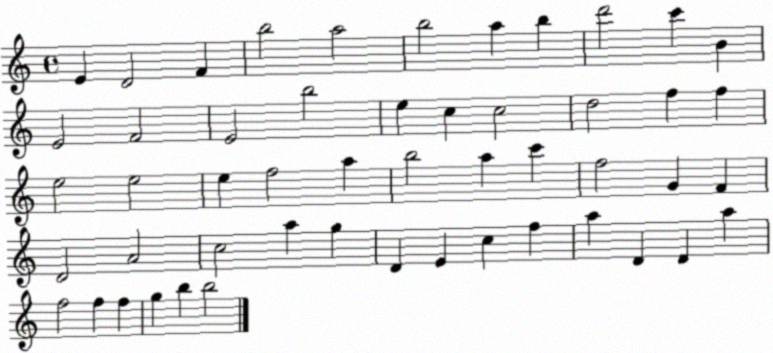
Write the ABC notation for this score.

X:1
T:
M:C
L:1/8
K:C
E2 D4 F2 | b4 a4 | b4 a2 b2 | d'4 c'2 B2 |
E4 F4 | E4 b4 | e2 c2 c4 | d4 f2 f2 |
e4 e4 | e2 f4 a2 | b4 a2 c'2 | f4 G2 F2 |
D4 A4 | c4 a2 g2 | D2 E2 c2 f2 | a2 D2 D2 a2 |
f4 f2 f2 | g2 b2 b4 |]